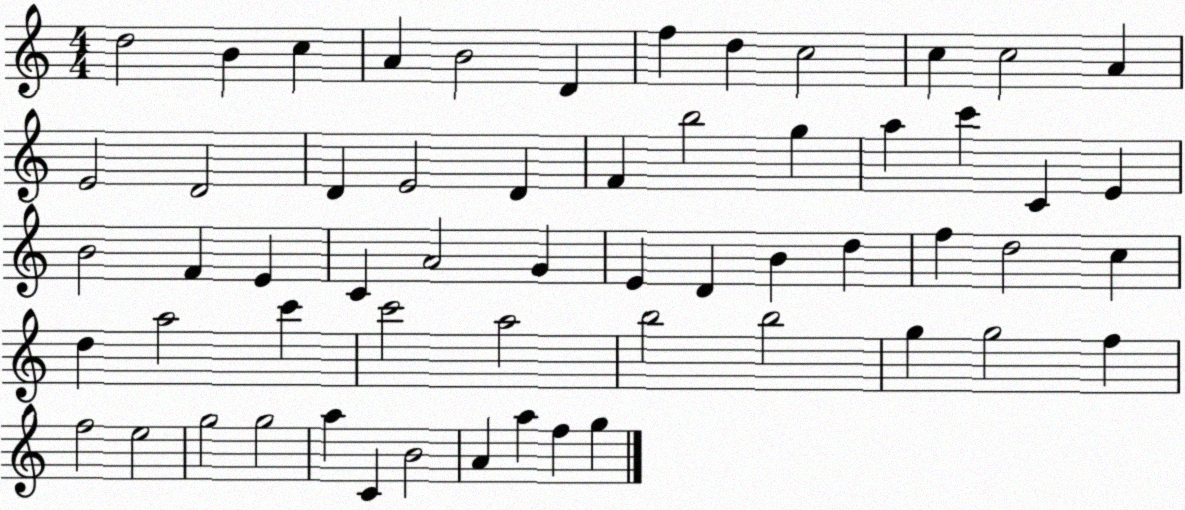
X:1
T:
M:4/4
L:1/8
K:C
d4 B2 c2 | A2 B4 D2 | f2 d2 c4 | c2 c4 A2 |
E4 D4 | D2 E4 D2 | F2 b4 g2 | a2 c'2 C2 E2 |
B4 F2 E2 | C2 A4 G2 | E2 D2 B2 d2 | f2 d4 c2 |
d2 a4 c'2 | c'4 a4 | b4 b4 | g2 g4 f2 |
f4 e4 | g4 g4 | a2 C2 B4 | A2 a2 f2 g2 |]